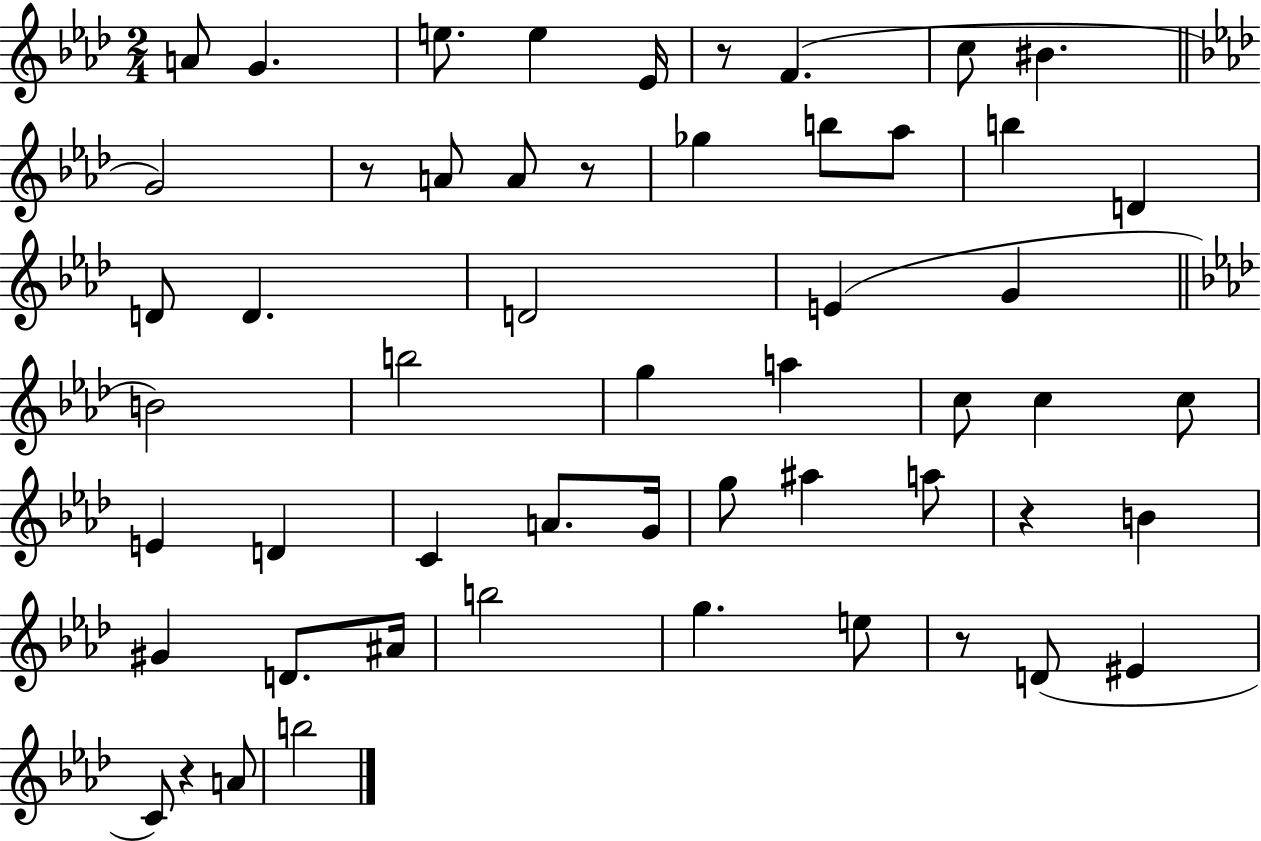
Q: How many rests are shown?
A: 6